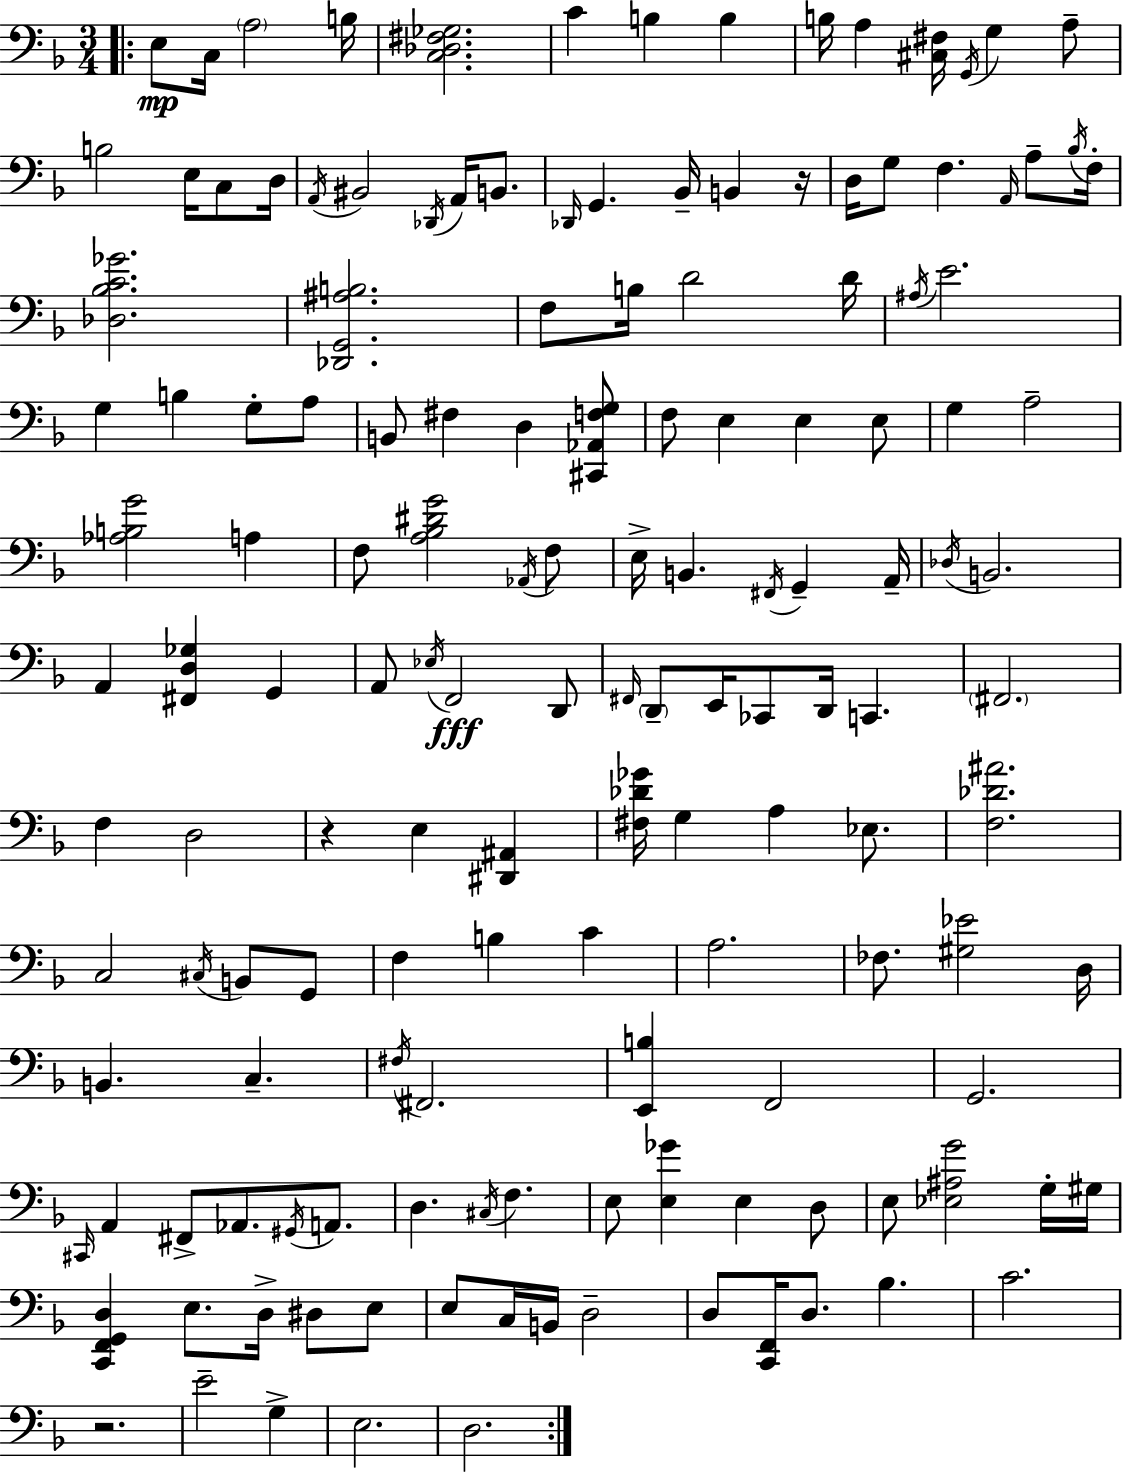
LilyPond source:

{
  \clef bass
  \numericTimeSignature
  \time 3/4
  \key d \minor
  \repeat volta 2 { \bar ".|:" e8\mp c16 \parenthesize a2 b16 | <c des fis ges>2. | c'4 b4 b4 | b16 a4 <cis fis>16 \acciaccatura { g,16 } g4 a8-- | \break b2 e16 c8 d16 | \acciaccatura { a,16 } bis,2 \acciaccatura { des,16 } a,16 b,8. | \grace { des,16 } g,4. bes,16-- b,4 r16 | d16 g8 f4. \grace { a,16 } a8-- \acciaccatura { bes16 } f16-. | \break <des bes c' ges'>2. | <des, g, ais b>2. | f8 b16 d'2 d'16 | \acciaccatura { ais16 } e'2. | \break g4 b4 g8-. a8 | b,8 fis4 d4 <cis, aes, f g>8 | f8 e4 e4 e8 | g4 a2-- | \break <aes b g'>2 a4 | f8 <a bes dis' g'>2 \acciaccatura { aes,16 } f8 | e16-> b,4. \acciaccatura { fis,16 } g,4-- a,16-- | \acciaccatura { des16 } b,2. | \break a,4 <fis, d ges>4 g,4 | a,8 \acciaccatura { ees16 }\fff f,2 d,8 | \grace { fis,16 } \parenthesize d,8-- e,16 ces,8 d,16 c,4. | \parenthesize fis,2. | \break f4 d2 | r4 e4 <dis, ais,>4 | <fis des' ges'>16 g4 a4 ees8. | <f des' ais'>2. | \break c2 \acciaccatura { cis16 } b,8 g,8 | f4 b4 c'4 | a2. | fes8. <gis ees'>2 d16 | \break b,4. c4.-- | \acciaccatura { fis16 } fis,2. | <e, b>4 f,2 | g,2. | \break \grace { cis,16 } a,4 fis,8-> aes,8. \acciaccatura { gis,16 } a,8. | d4. \acciaccatura { cis16 } f4. | e8 <e ges'>4 e4 d8 | e8 <ees ais g'>2 g16-. gis16 | \break <c, f, g, d>4 e8. d16-> dis8 e8 | e8 c16 b,16 d2-- | d8 <c, f,>16 d8. bes4. | c'2. | \break r2. | e'2-- g4-> | e2. | d2. | \break }
}